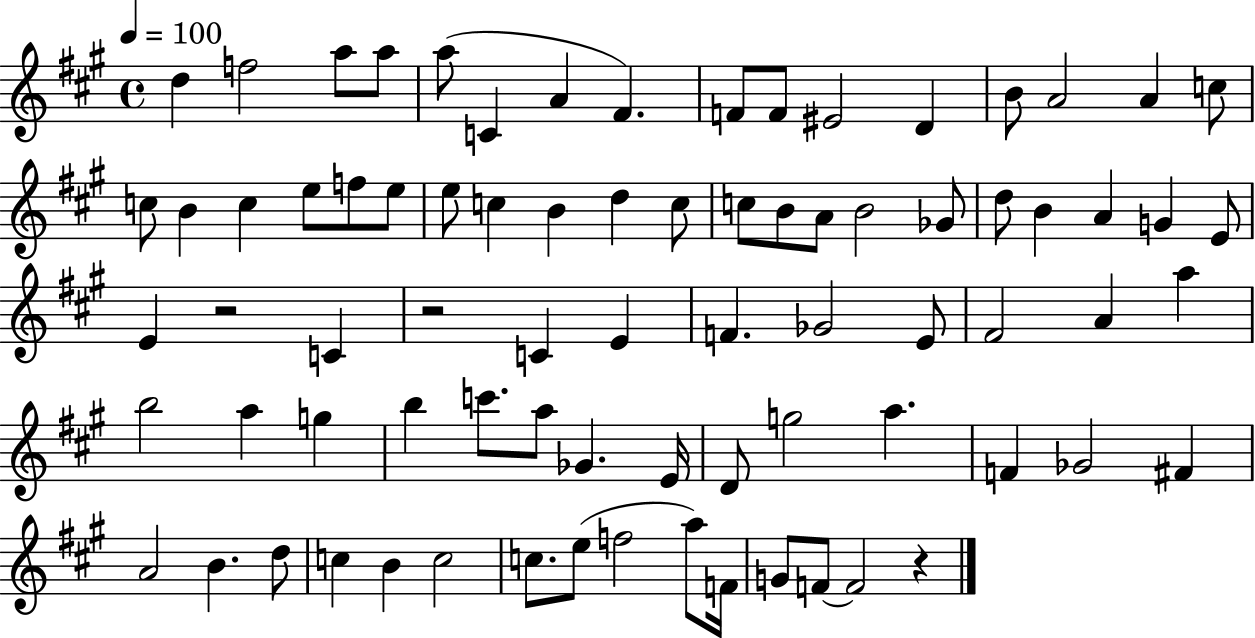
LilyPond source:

{
  \clef treble
  \time 4/4
  \defaultTimeSignature
  \key a \major
  \tempo 4 = 100
  d''4 f''2 a''8 a''8 | a''8( c'4 a'4 fis'4.) | f'8 f'8 eis'2 d'4 | b'8 a'2 a'4 c''8 | \break c''8 b'4 c''4 e''8 f''8 e''8 | e''8 c''4 b'4 d''4 c''8 | c''8 b'8 a'8 b'2 ges'8 | d''8 b'4 a'4 g'4 e'8 | \break e'4 r2 c'4 | r2 c'4 e'4 | f'4. ges'2 e'8 | fis'2 a'4 a''4 | \break b''2 a''4 g''4 | b''4 c'''8. a''8 ges'4. e'16 | d'8 g''2 a''4. | f'4 ges'2 fis'4 | \break a'2 b'4. d''8 | c''4 b'4 c''2 | c''8. e''8( f''2 a''8) f'16 | g'8 f'8~ f'2 r4 | \break \bar "|."
}